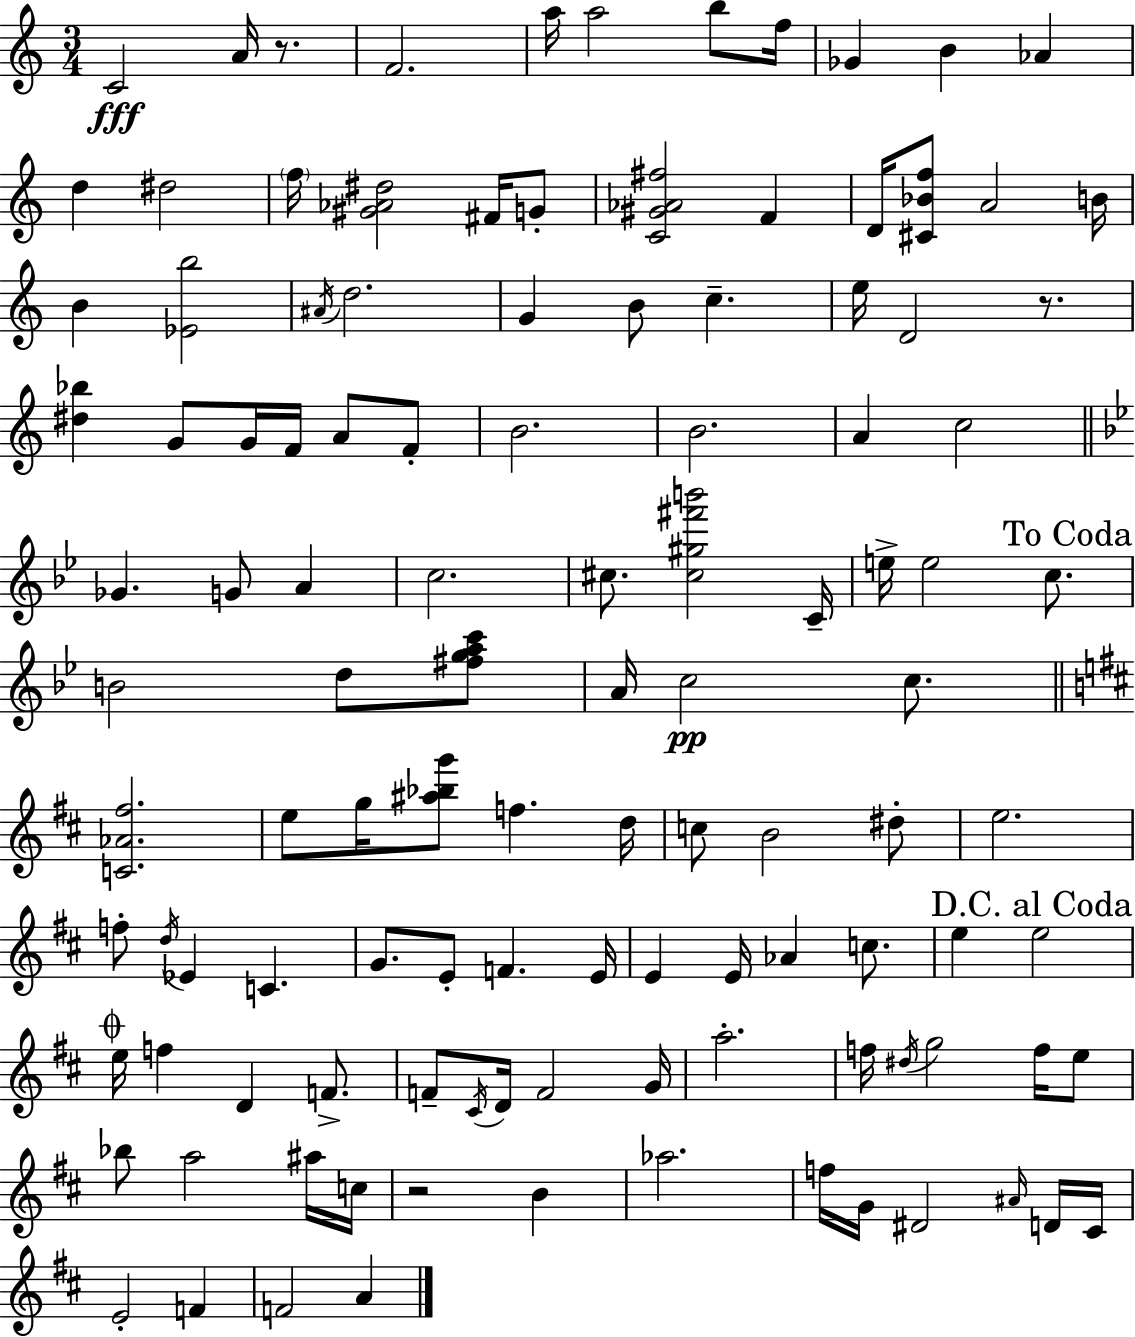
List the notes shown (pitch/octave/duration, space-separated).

C4/h A4/s R/e. F4/h. A5/s A5/h B5/e F5/s Gb4/q B4/q Ab4/q D5/q D#5/h F5/s [G#4,Ab4,D#5]/h F#4/s G4/e [C4,G#4,Ab4,F#5]/h F4/q D4/s [C#4,Bb4,F5]/e A4/h B4/s B4/q [Eb4,B5]/h {A#4/s} D5/h. G4/q B4/e C5/q. E5/s D4/h R/e. [D#5,Bb5]/q G4/e G4/s F4/s A4/e F4/e B4/h. B4/h. A4/q C5/h Gb4/q. G4/e A4/q C5/h. C#5/e. [C#5,G#5,F#6,B6]/h C4/s E5/s E5/h C5/e. B4/h D5/e [F#5,G5,A5,C6]/e A4/s C5/h C5/e. [C4,Ab4,F#5]/h. E5/e G5/s [A#5,Bb5,G6]/e F5/q. D5/s C5/e B4/h D#5/e E5/h. F5/e {D5/s} Eb4/q C4/q. G4/e. E4/e F4/q. E4/s E4/q E4/s Ab4/q C5/e. E5/q E5/h E5/s F5/q D4/q F4/e. F4/e {C#4/s} D4/s F4/h G4/s A5/h. F5/s {D#5/s} G5/h F5/s E5/e Bb5/e A5/h A#5/s C5/s R/h B4/q Ab5/h. F5/s G4/s D#4/h {A#4/s} D4/s C#4/s E4/h F4/q F4/h A4/q